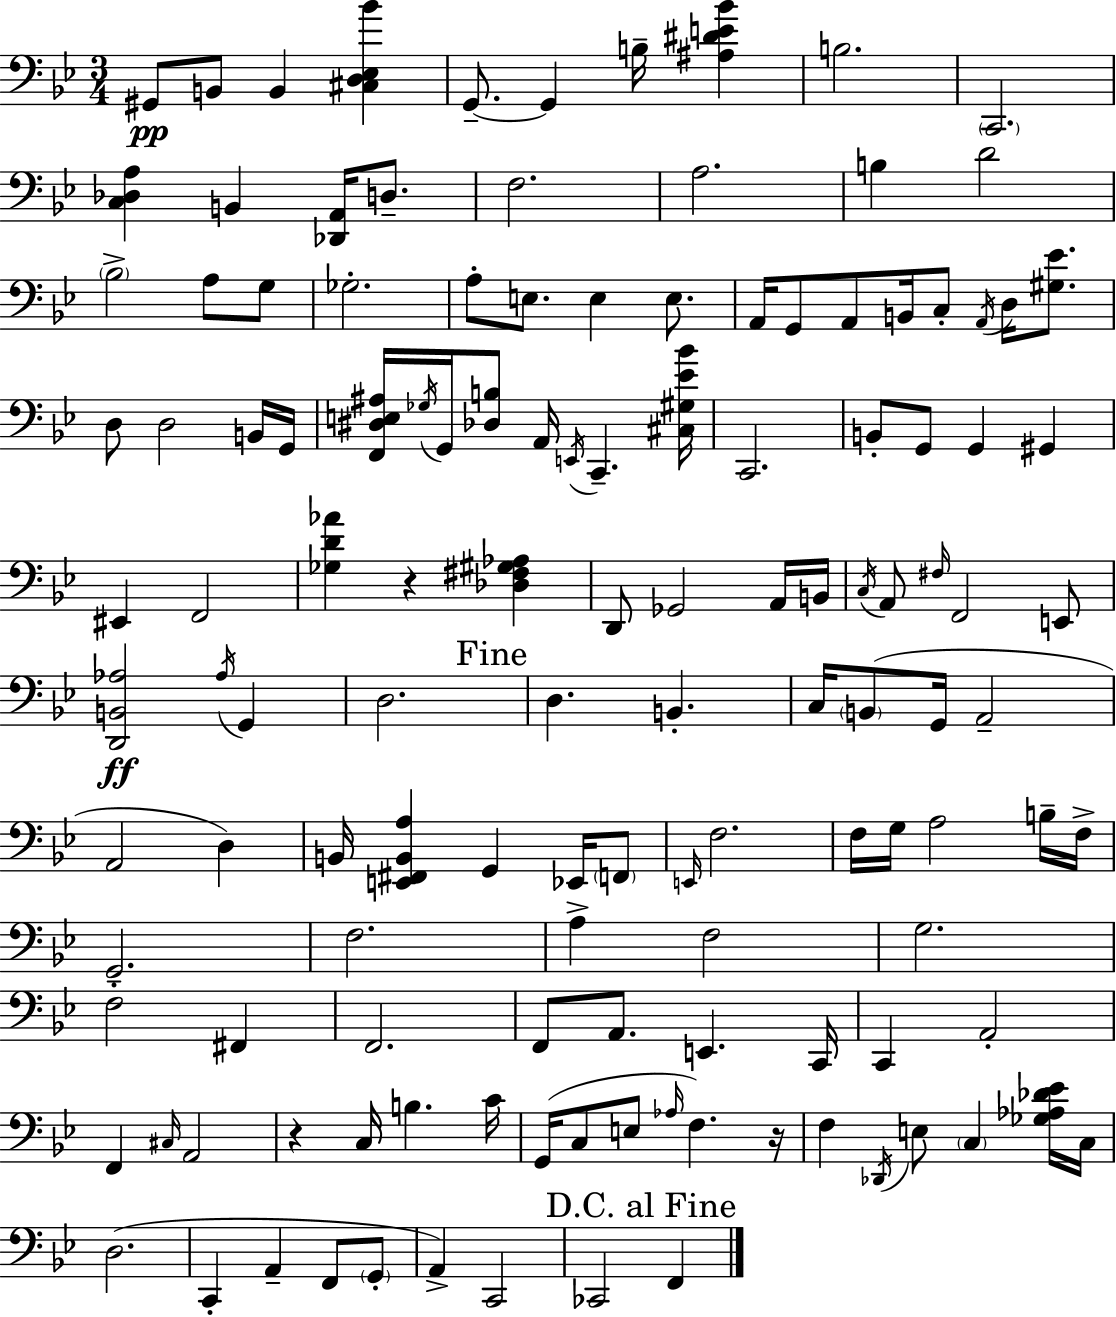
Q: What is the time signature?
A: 3/4